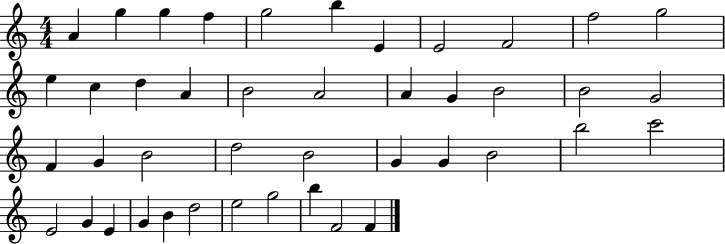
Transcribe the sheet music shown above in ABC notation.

X:1
T:
M:4/4
L:1/8
K:C
A2 g2 g2 f2 | g4 b2 E2 | E4 F4 | f4 g4 |
e2 c2 d2 A2 | B4 A4 | A2 G2 B4 | B4 G4 |
F2 G2 B4 | d4 B4 | G2 G2 B4 | b4 c'4 |
E4 G2 E2 | G2 B2 d4 | e4 g4 | b2 F4 F2 |]